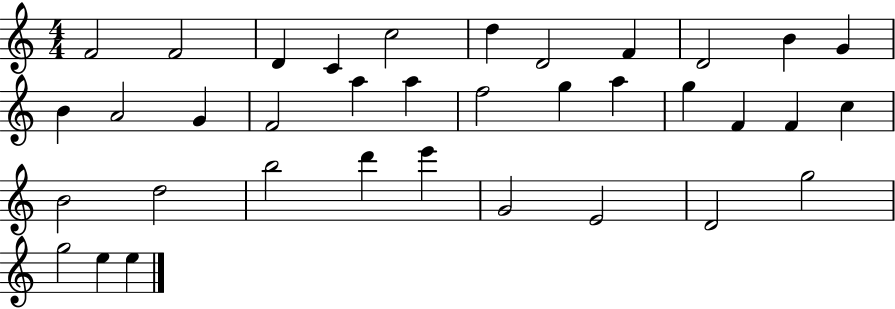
{
  \clef treble
  \numericTimeSignature
  \time 4/4
  \key c \major
  f'2 f'2 | d'4 c'4 c''2 | d''4 d'2 f'4 | d'2 b'4 g'4 | \break b'4 a'2 g'4 | f'2 a''4 a''4 | f''2 g''4 a''4 | g''4 f'4 f'4 c''4 | \break b'2 d''2 | b''2 d'''4 e'''4 | g'2 e'2 | d'2 g''2 | \break g''2 e''4 e''4 | \bar "|."
}